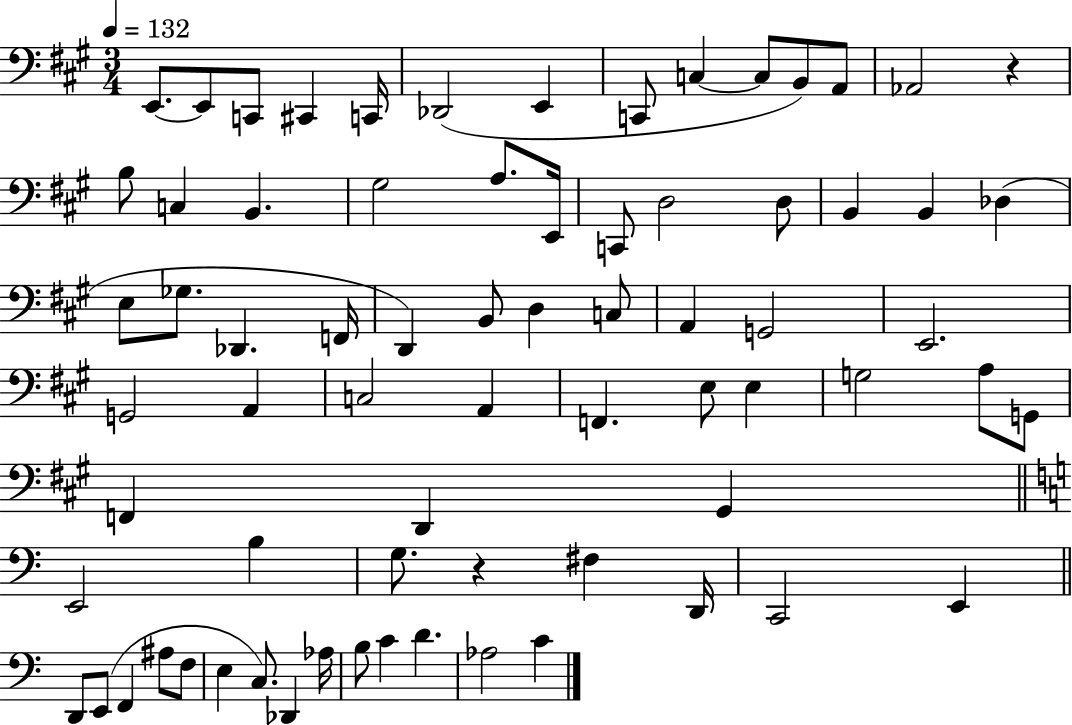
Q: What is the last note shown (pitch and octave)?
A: C4